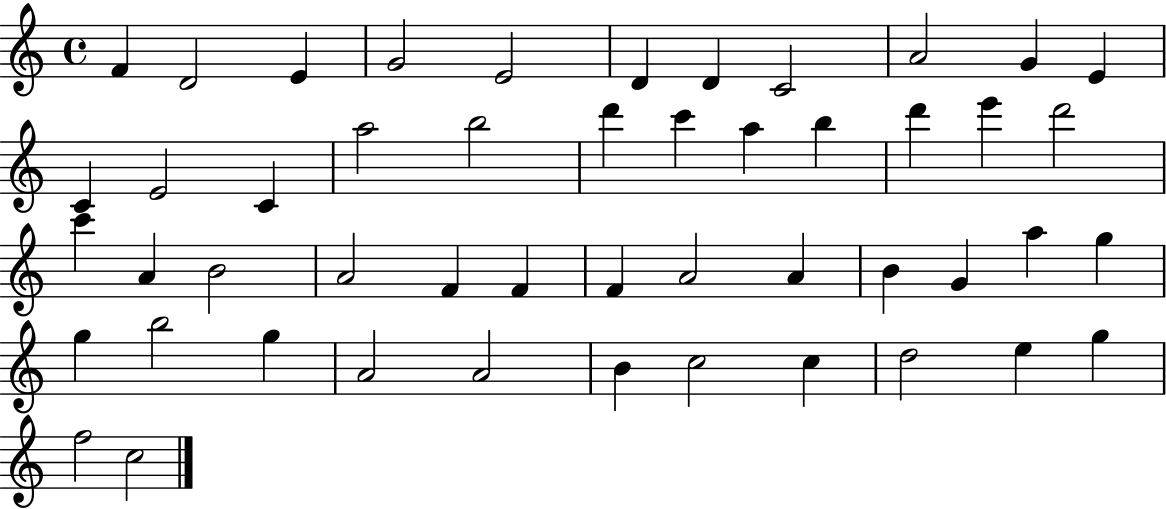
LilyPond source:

{
  \clef treble
  \time 4/4
  \defaultTimeSignature
  \key c \major
  f'4 d'2 e'4 | g'2 e'2 | d'4 d'4 c'2 | a'2 g'4 e'4 | \break c'4 e'2 c'4 | a''2 b''2 | d'''4 c'''4 a''4 b''4 | d'''4 e'''4 d'''2 | \break c'''4 a'4 b'2 | a'2 f'4 f'4 | f'4 a'2 a'4 | b'4 g'4 a''4 g''4 | \break g''4 b''2 g''4 | a'2 a'2 | b'4 c''2 c''4 | d''2 e''4 g''4 | \break f''2 c''2 | \bar "|."
}